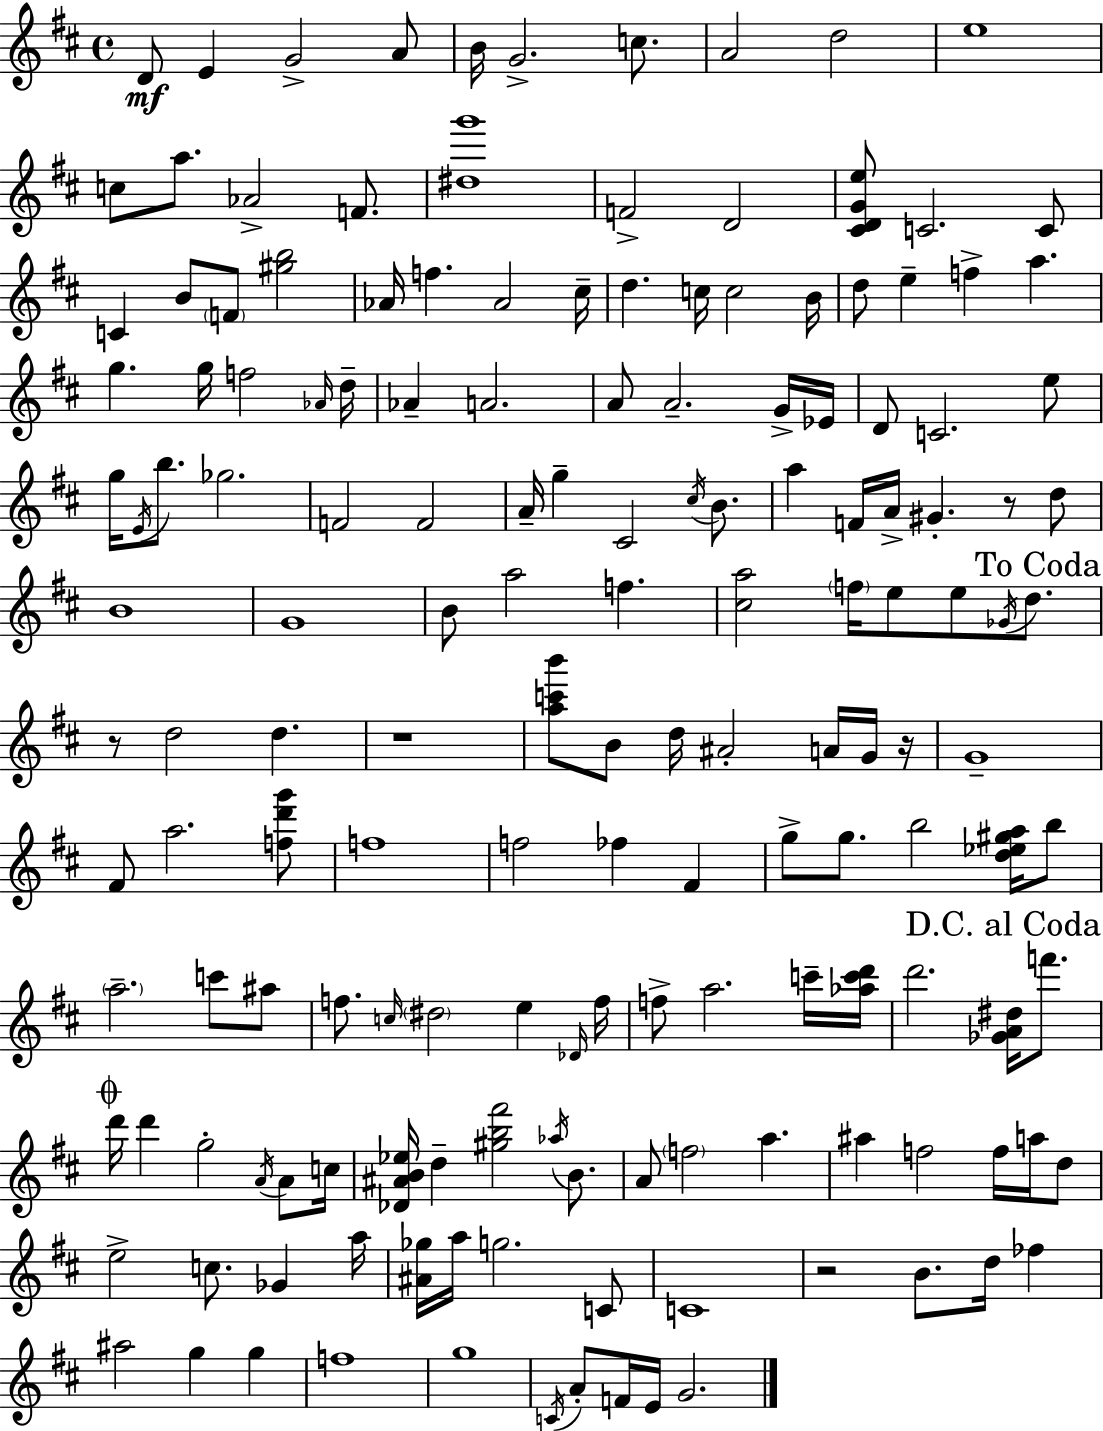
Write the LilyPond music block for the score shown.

{
  \clef treble
  \time 4/4
  \defaultTimeSignature
  \key d \major
  d'8\mf e'4 g'2-> a'8 | b'16 g'2.-> c''8. | a'2 d''2 | e''1 | \break c''8 a''8. aes'2-> f'8. | <dis'' g'''>1 | f'2-> d'2 | <cis' d' g' e''>8 c'2. c'8 | \break c'4 b'8 \parenthesize f'8 <gis'' b''>2 | aes'16 f''4. aes'2 cis''16-- | d''4. c''16 c''2 b'16 | d''8 e''4-- f''4-> a''4. | \break g''4. g''16 f''2 \grace { aes'16 } d''16-- | aes'4-- a'2. | a'8 a'2.-- g'16-> ees'16 | d'8 c'2. e''8 | \break g''16 \acciaccatura { e'16 } b''8. ges''2. | f'2 f'2 | a'16-- g''4-- cis'2 \acciaccatura { cis''16 } b'8. | a''4 f'16 a'16-> gis'4.-. r8 d''8 | \break b'1 | g'1 | b'8 a''2 f''4. | <cis'' a''>2 \parenthesize f''16 e''8 e''8 \acciaccatura { ges'16 } d''8. | \break \once \override Score.RehearsalMark.break-visibility = #begin-of-line-invisible \once \override Score.RehearsalMark.self-alignment-X = #RIGHT \mark "To Coda" r8 d''2 d''4. | r1 | <a'' c''' b'''>8 b'8 d''16 ais'2-. a'16 g'16 r16 | g'1-- | \break fis'8 a''2. <f'' d''' g'''>8 | f''1 | f''2 fes''4 fis'4 | g''8-> g''8. b''2 <d'' ees'' gis'' a''>16 b''8 | \break \parenthesize a''2.-- c'''8 ais''8 | f''8. \grace { c''16 } \parenthesize dis''2 e''4 \grace { des'16 } f''16 | f''8-> a''2. c'''16-- <aes'' c''' d'''>16 | d'''2. <ges' a' dis''>16 f'''8. | \break \once \override Score.RehearsalMark.break-visibility = #begin-of-line-invisible \once \override Score.RehearsalMark.self-alignment-X = #RIGHT \mark "D.C. al Coda" <>^\markup { \musicglyph "scripts.coda" } d'''16 d'''4 g''2-. \acciaccatura { a'16 } a'8 c''16 | <des' ais' b' ees''>16 d''4-- <gis'' b'' fis'''>2 \acciaccatura { aes''16 } b'8. | a'8 \parenthesize f''2 a''4. | ais''4 f''2 f''16 a''16 d''8 | \break e''2-> c''8. ges'4 a''16 | <ais' ges''>16 a''16 g''2. c'8 | c'1 | r2 b'8. d''16 fes''4 | \break ais''2 g''4 g''4 | f''1 | g''1 | \acciaccatura { c'16 } a'8-. f'16 e'16 g'2. | \break \bar "|."
}